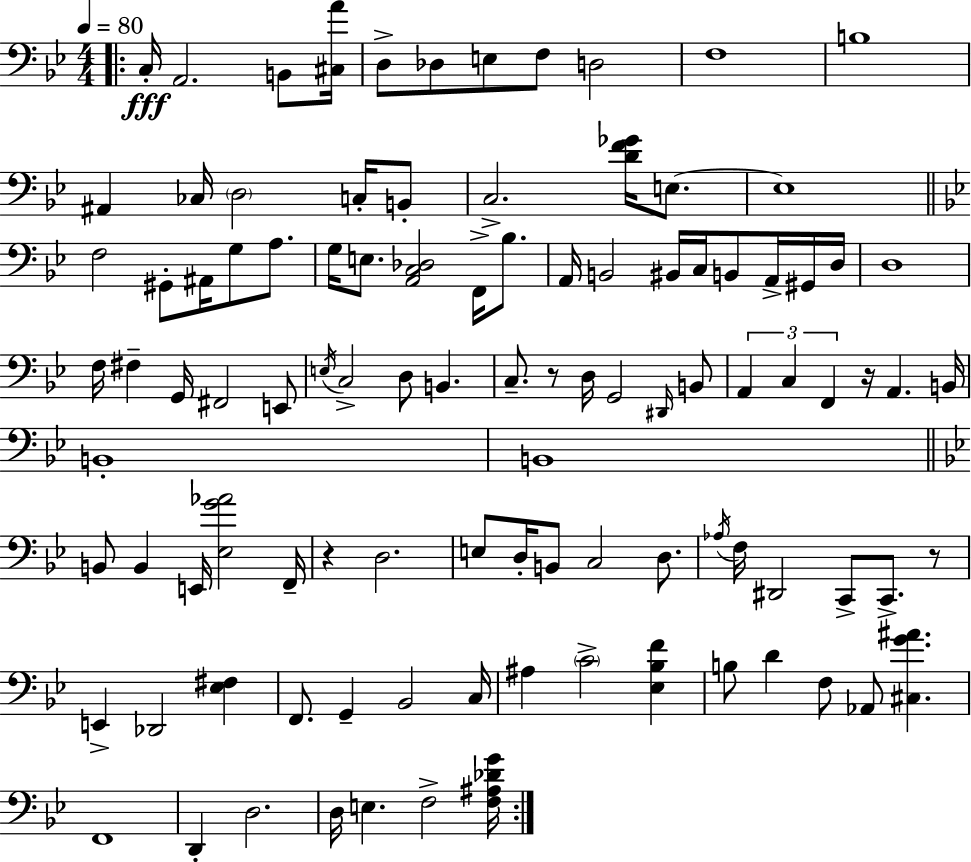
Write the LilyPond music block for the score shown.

{
  \clef bass
  \numericTimeSignature
  \time 4/4
  \key g \minor
  \tempo 4 = 80
  \repeat volta 2 { \bar ".|:" c16-.\fff a,2. b,8 <cis a'>16 | d8-> des8 e8 f8 d2 | f1 | b1 | \break ais,4 ces16 \parenthesize d2 c16-. b,8-. | c2.-> <d' f' ges'>16 e8.~ | e1 | \bar "||" \break \key bes \major f2 gis,8-. ais,16 g8 a8. | g16 e8. <a, c des>2 f,16-> bes8. | a,16 b,2 bis,16 c16 b,8 a,16-> gis,16 d16 | d1 | \break f16 fis4-- g,16 fis,2 e,8 | \acciaccatura { e16 } c2-> d8 b,4. | c8.-- r8 d16 g,2 \grace { dis,16 } b,8 | \tuplet 3/2 { a,4 c4 f,4 } r16 a,4. b,16 | \break b,1-. | b,1 | \bar "||" \break \key bes \major b,8 b,4 e,16 <ees g' aes'>2 f,16-- | r4 d2. | e8 d16-. b,8 c2 d8. | \acciaccatura { aes16 } f16 dis,2 c,8-> c,8.-> r8 | \break e,4-> des,2 <ees fis>4 | f,8. g,4-- bes,2 c16 | ais4 \parenthesize c'2-> <ees bes f'>4 | b8 d'4 f8 aes,8 <cis g' ais'>4. | \break f,1 | d,4-. d2. | d16 e4. f2-> <f ais des' g'>16 | }
}